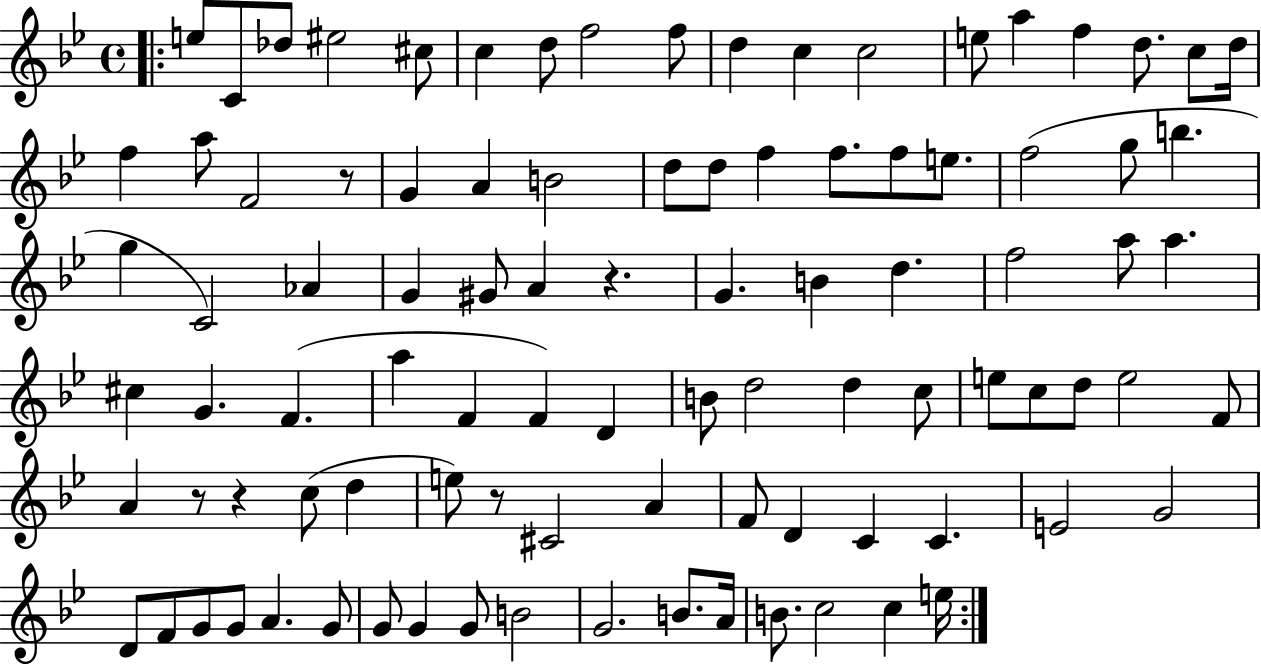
X:1
T:
M:C
L:1/8
K:Bb
|: =e C _d ^e4 ^c | c2 d f4 f | d2 c2 c4 | =e a2 f2 d3/2 c d/2 |
f2 a F4 z | G2 A2 =B4 | d d f2 f3/2 f =e3/2 | (f4 g =b3 |
g2 C4) _A2 | G2 ^G A2 z3 | G3 =B2 d3 | f4 a a3 |
^c2 G3 (F3 | a2 F2 F2) D2 | =B d4 d2 c | =e c d =e4 F |
A2 z z2 (c d2 | =e) z ^C4 A2 | F D2 C2 C3 | =E4 G4 |
D F G G A3 G | G G2 G =B4 | G6 =B3/2 A/2 | =B3/2 c4 c2 =e/2 :|